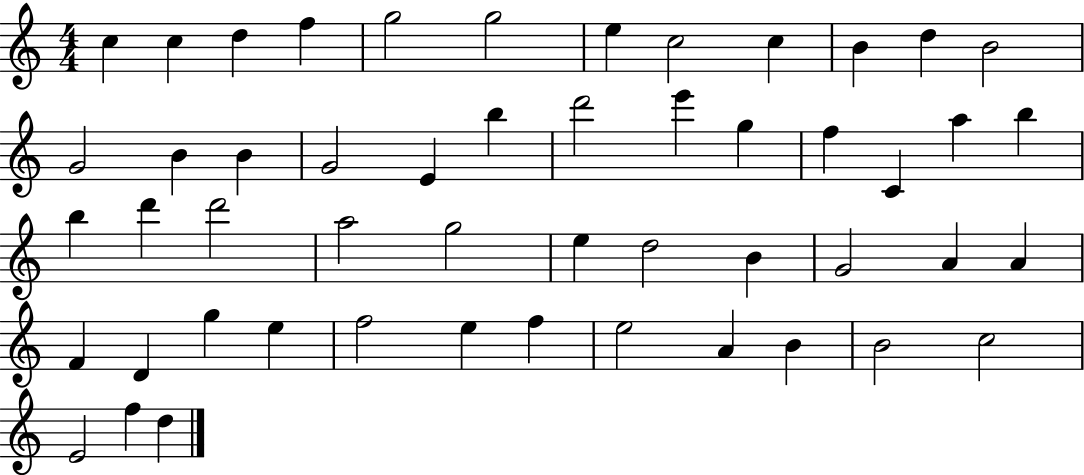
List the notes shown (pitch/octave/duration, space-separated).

C5/q C5/q D5/q F5/q G5/h G5/h E5/q C5/h C5/q B4/q D5/q B4/h G4/h B4/q B4/q G4/h E4/q B5/q D6/h E6/q G5/q F5/q C4/q A5/q B5/q B5/q D6/q D6/h A5/h G5/h E5/q D5/h B4/q G4/h A4/q A4/q F4/q D4/q G5/q E5/q F5/h E5/q F5/q E5/h A4/q B4/q B4/h C5/h E4/h F5/q D5/q